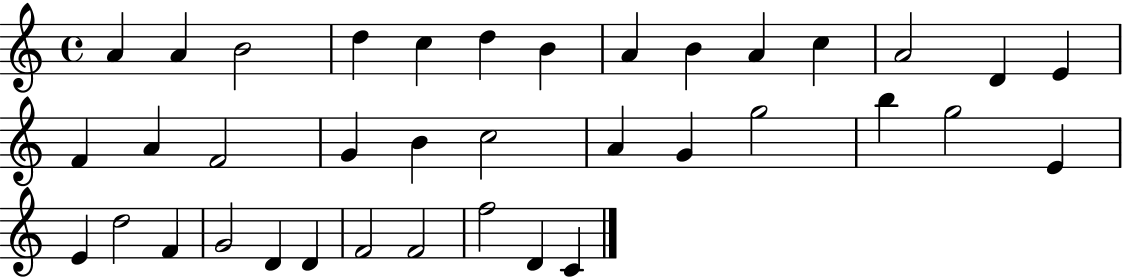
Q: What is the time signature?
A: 4/4